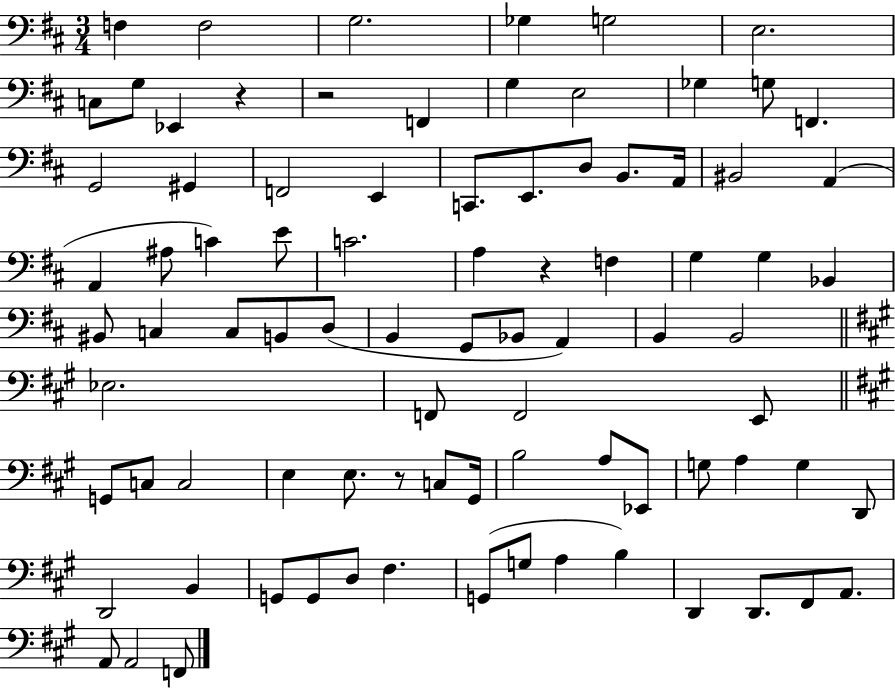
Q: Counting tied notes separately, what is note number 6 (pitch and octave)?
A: E3